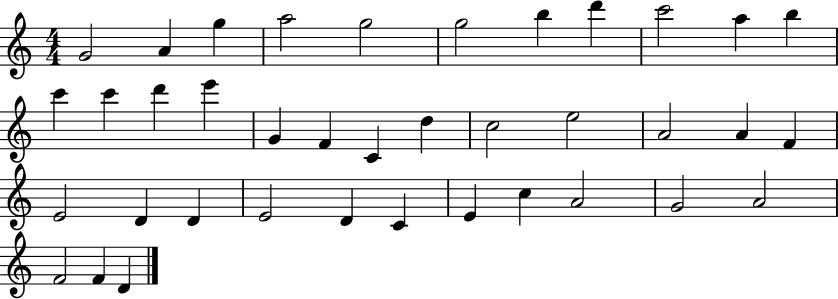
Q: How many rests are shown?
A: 0